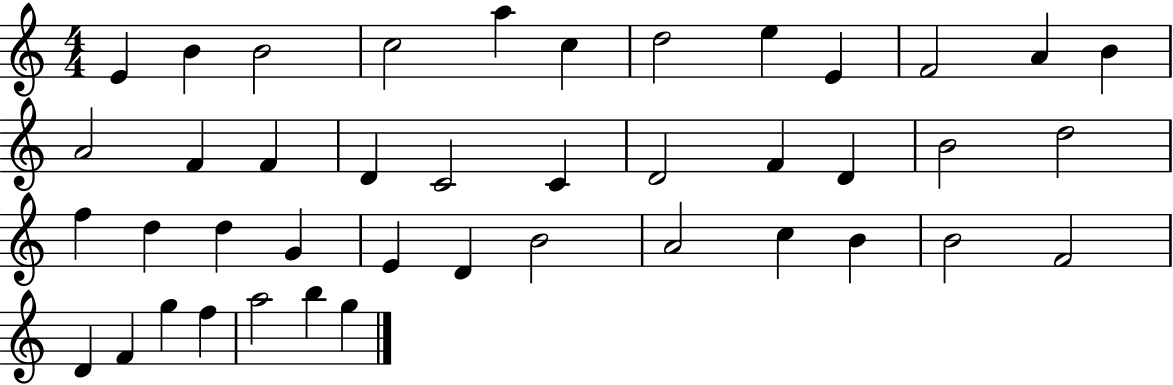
X:1
T:
M:4/4
L:1/8
K:C
E2 B2 B4 | c4 a2 c2 | d4 e2 E2 | F4 A2 B2 |
A4 F2 F2 | D2 C4 C2 | D4 F2 D2 | B4 d4 |
f2 d2 d2 G2 | E2 D2 B4 | A4 c2 B2 | B4 F4 |
D2 F2 g2 f2 | a4 b2 g2 |]